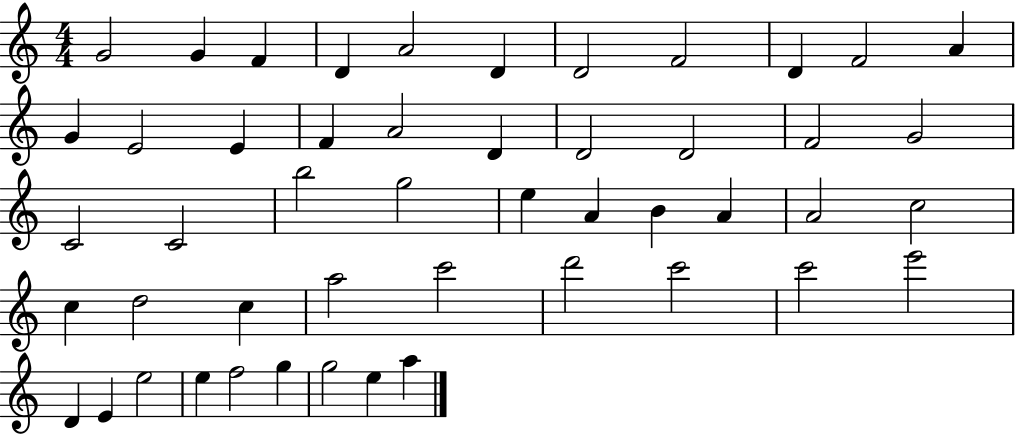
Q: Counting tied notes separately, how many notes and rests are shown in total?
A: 49